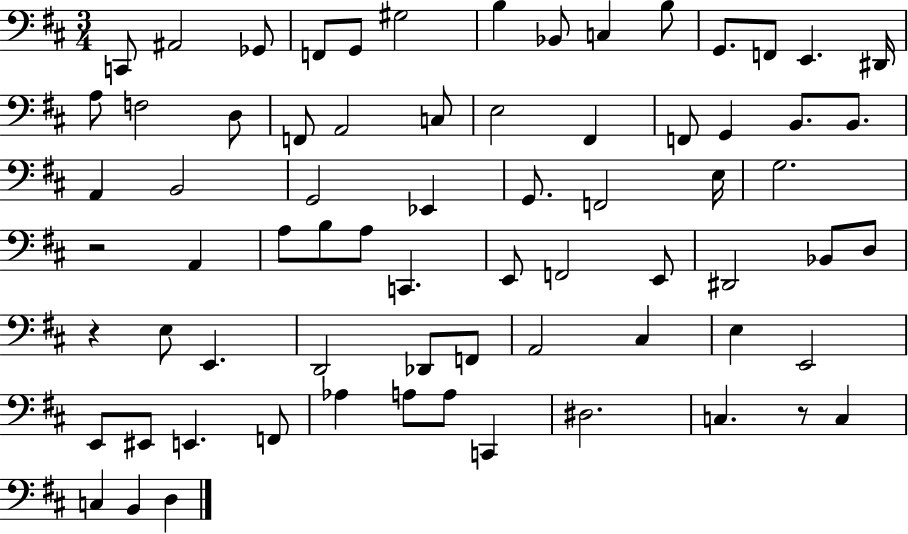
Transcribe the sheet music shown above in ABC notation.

X:1
T:
M:3/4
L:1/8
K:D clef=bass
=C,, ^A,,4 _G,, | =F,, G,, ^G,4 | B,2 _B,, =C,2 =B, | G,,3/2 =F,, E,,3 ^D,,/2 |
A, =F,4 D, | =F,, A,,4 =C, | E,4 F,,2 | =F,, G,,2 B,,3/2 B,,3/2 |
A,,2 B,,4 | G,,4 _E,,2 | G,,3/2 =F,,4 E,/2 | G,6 |
z4 A,,2 | A, B, A, =C,,3 | E,, =F,,4 E,, | ^D,,4 _B,, =D, |
z2 E, E,,3 | D,,4 _D,, =F,, | A,,4 C,2 | E,2 E,,4 |
E,, ^E,, =E,,3 =F,, | _A,2 =A, =A, =C,,2 | ^D,6 | =C,3 z =C,2 |
=C,2 B,,2 D,2 |]